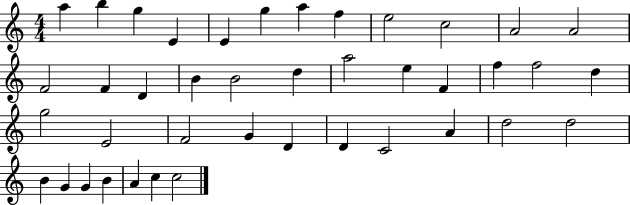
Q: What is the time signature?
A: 4/4